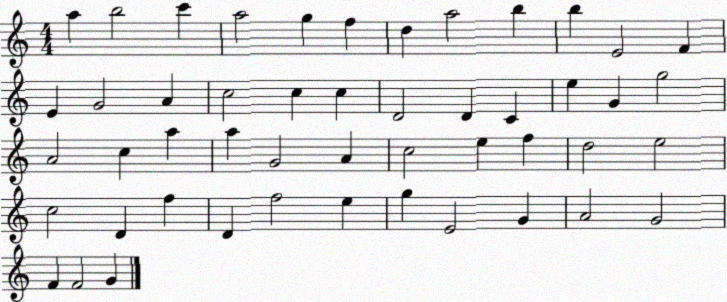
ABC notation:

X:1
T:
M:4/4
L:1/8
K:C
a2 b4 c'2 | a4 g2 f2 | d2 a4 b2 | b2 E4 F2 |
E2 G4 A2 | c4 c2 c2 | D4 D2 C2 | e2 G2 g4 |
A4 c2 a2 | a2 G4 A2 | c4 e2 f2 | d4 e4 |
c4 D2 f2 | D2 f4 e2 | g2 E4 G2 | A4 G4 |
F2 F4 G2 |]